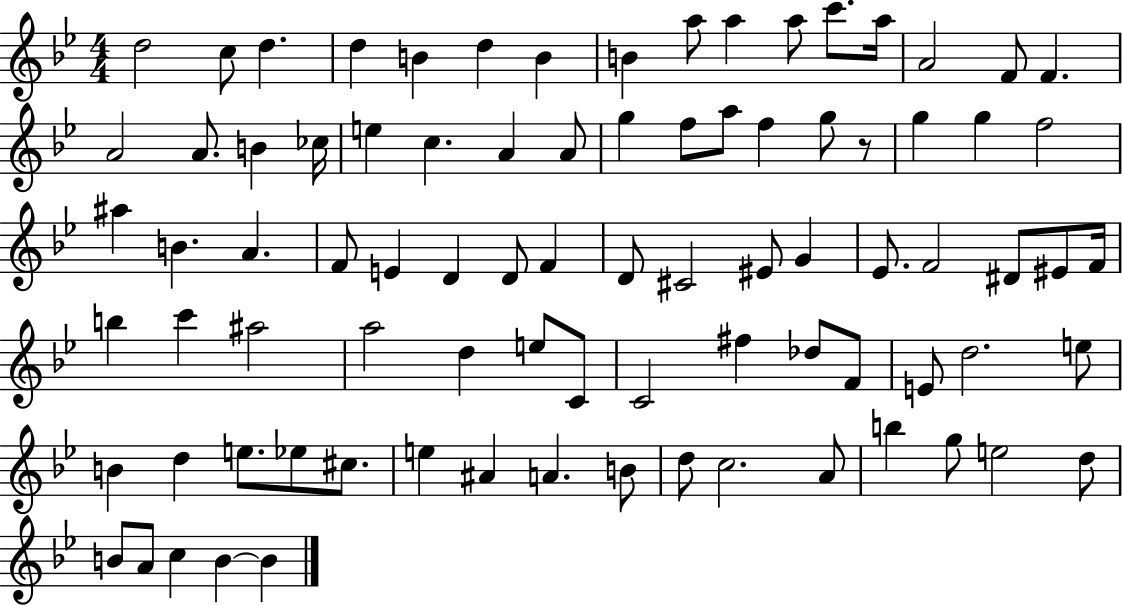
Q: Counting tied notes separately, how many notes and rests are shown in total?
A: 85